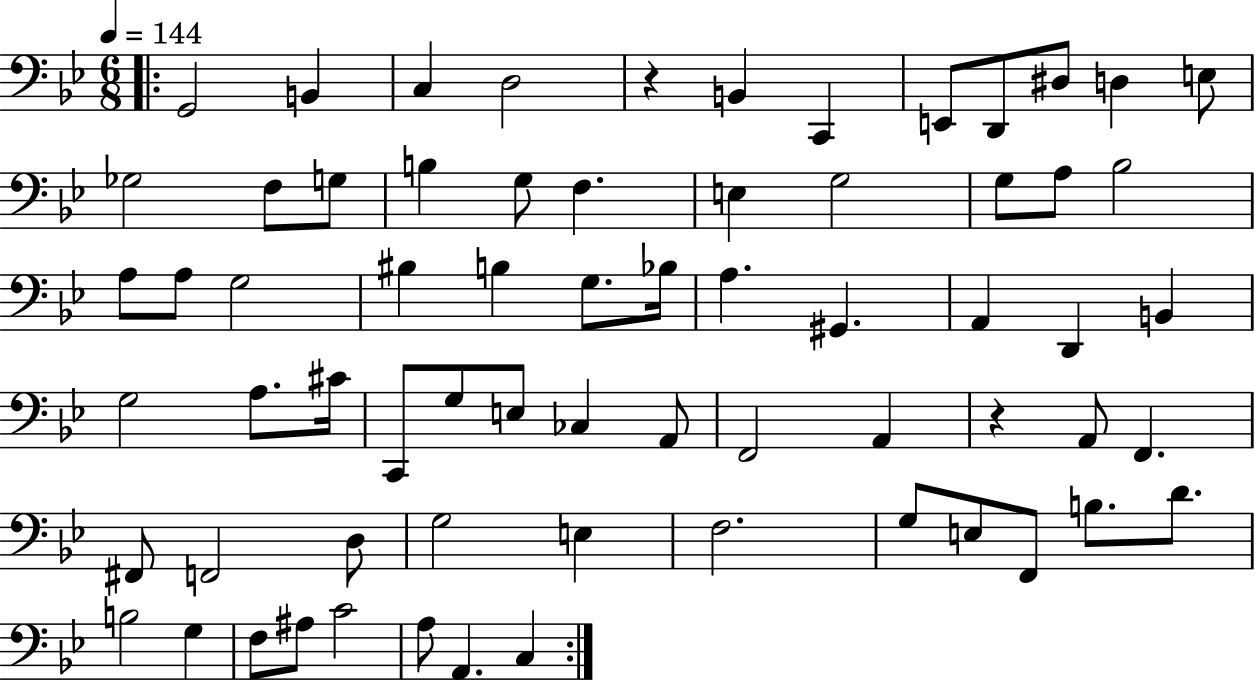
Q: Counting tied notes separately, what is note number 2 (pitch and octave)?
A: B2